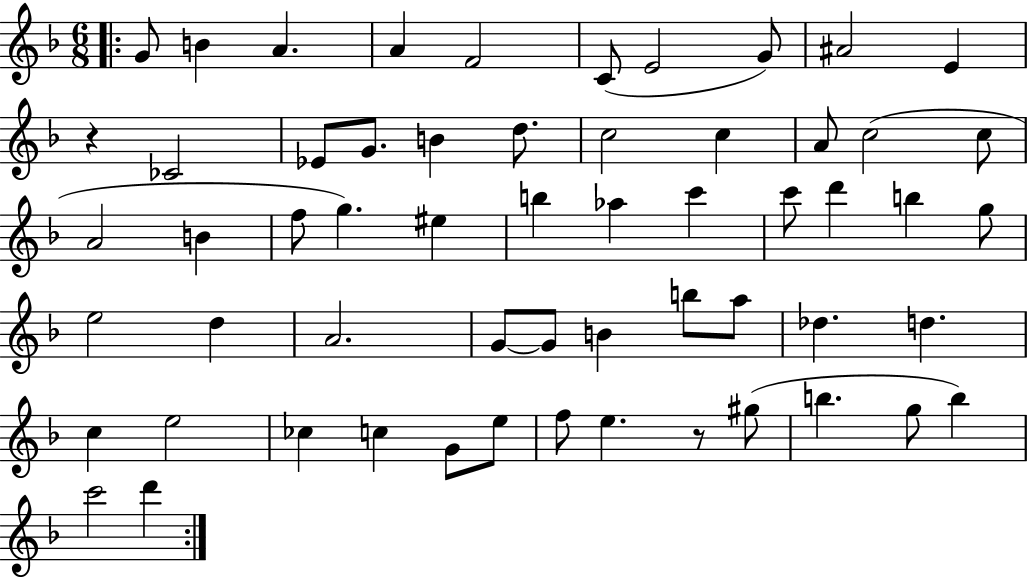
{
  \clef treble
  \numericTimeSignature
  \time 6/8
  \key f \major
  \repeat volta 2 { \bar ".|:" g'8 b'4 a'4. | a'4 f'2 | c'8( e'2 g'8) | ais'2 e'4 | \break r4 ces'2 | ees'8 g'8. b'4 d''8. | c''2 c''4 | a'8 c''2( c''8 | \break a'2 b'4 | f''8 g''4.) eis''4 | b''4 aes''4 c'''4 | c'''8 d'''4 b''4 g''8 | \break e''2 d''4 | a'2. | g'8~ g'8 b'4 b''8 a''8 | des''4. d''4. | \break c''4 e''2 | ces''4 c''4 g'8 e''8 | f''8 e''4. r8 gis''8( | b''4. g''8 b''4) | \break c'''2 d'''4 | }
}